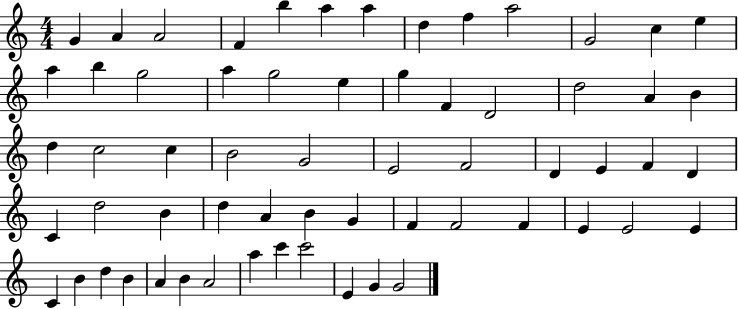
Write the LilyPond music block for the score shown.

{
  \clef treble
  \numericTimeSignature
  \time 4/4
  \key c \major
  g'4 a'4 a'2 | f'4 b''4 a''4 a''4 | d''4 f''4 a''2 | g'2 c''4 e''4 | \break a''4 b''4 g''2 | a''4 g''2 e''4 | g''4 f'4 d'2 | d''2 a'4 b'4 | \break d''4 c''2 c''4 | b'2 g'2 | e'2 f'2 | d'4 e'4 f'4 d'4 | \break c'4 d''2 b'4 | d''4 a'4 b'4 g'4 | f'4 f'2 f'4 | e'4 e'2 e'4 | \break c'4 b'4 d''4 b'4 | a'4 b'4 a'2 | a''4 c'''4 c'''2 | e'4 g'4 g'2 | \break \bar "|."
}